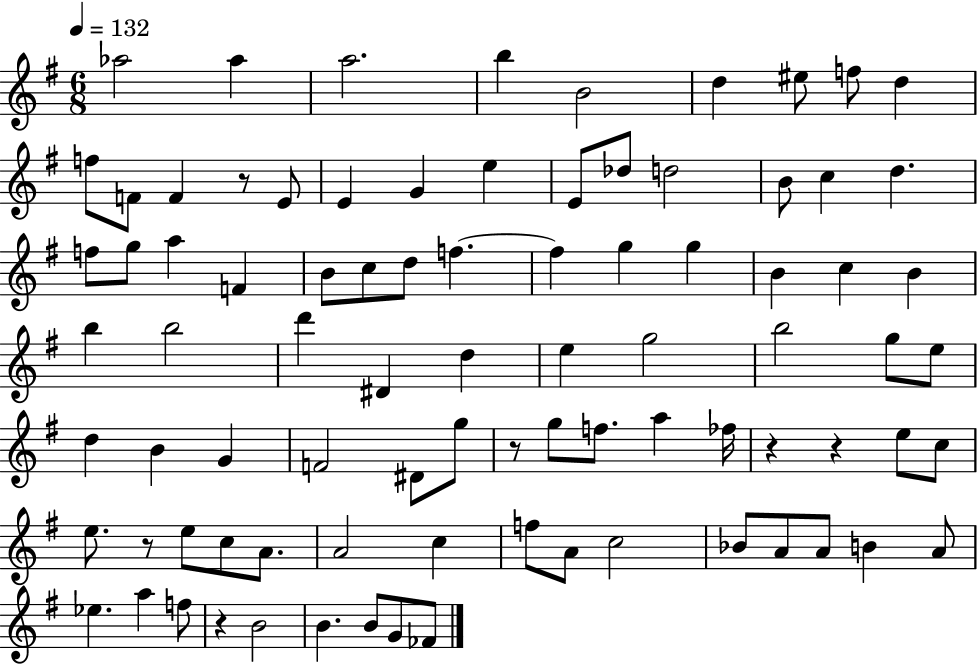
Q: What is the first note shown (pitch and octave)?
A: Ab5